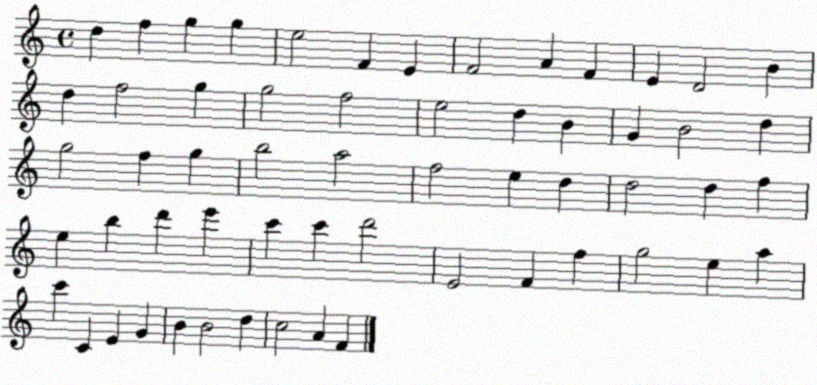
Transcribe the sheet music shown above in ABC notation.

X:1
T:
M:C
L:1/8
K:C
d2 f2 g2 g2 | e4 F2 E2 | F4 A2 F2 | E2 D4 B2 |
d2 f4 g2 | g4 f4 | e4 d2 B2 | G2 B4 d2 |
g4 f2 g2 | b4 a4 | f4 e2 d2 | d4 d2 f2 |
e2 b2 d'2 e'2 | c'2 c'2 d'4 | E4 F2 f2 | g4 e2 a2 |
c'2 C2 E2 G2 | B2 B4 d2 | c4 A2 F2 |]